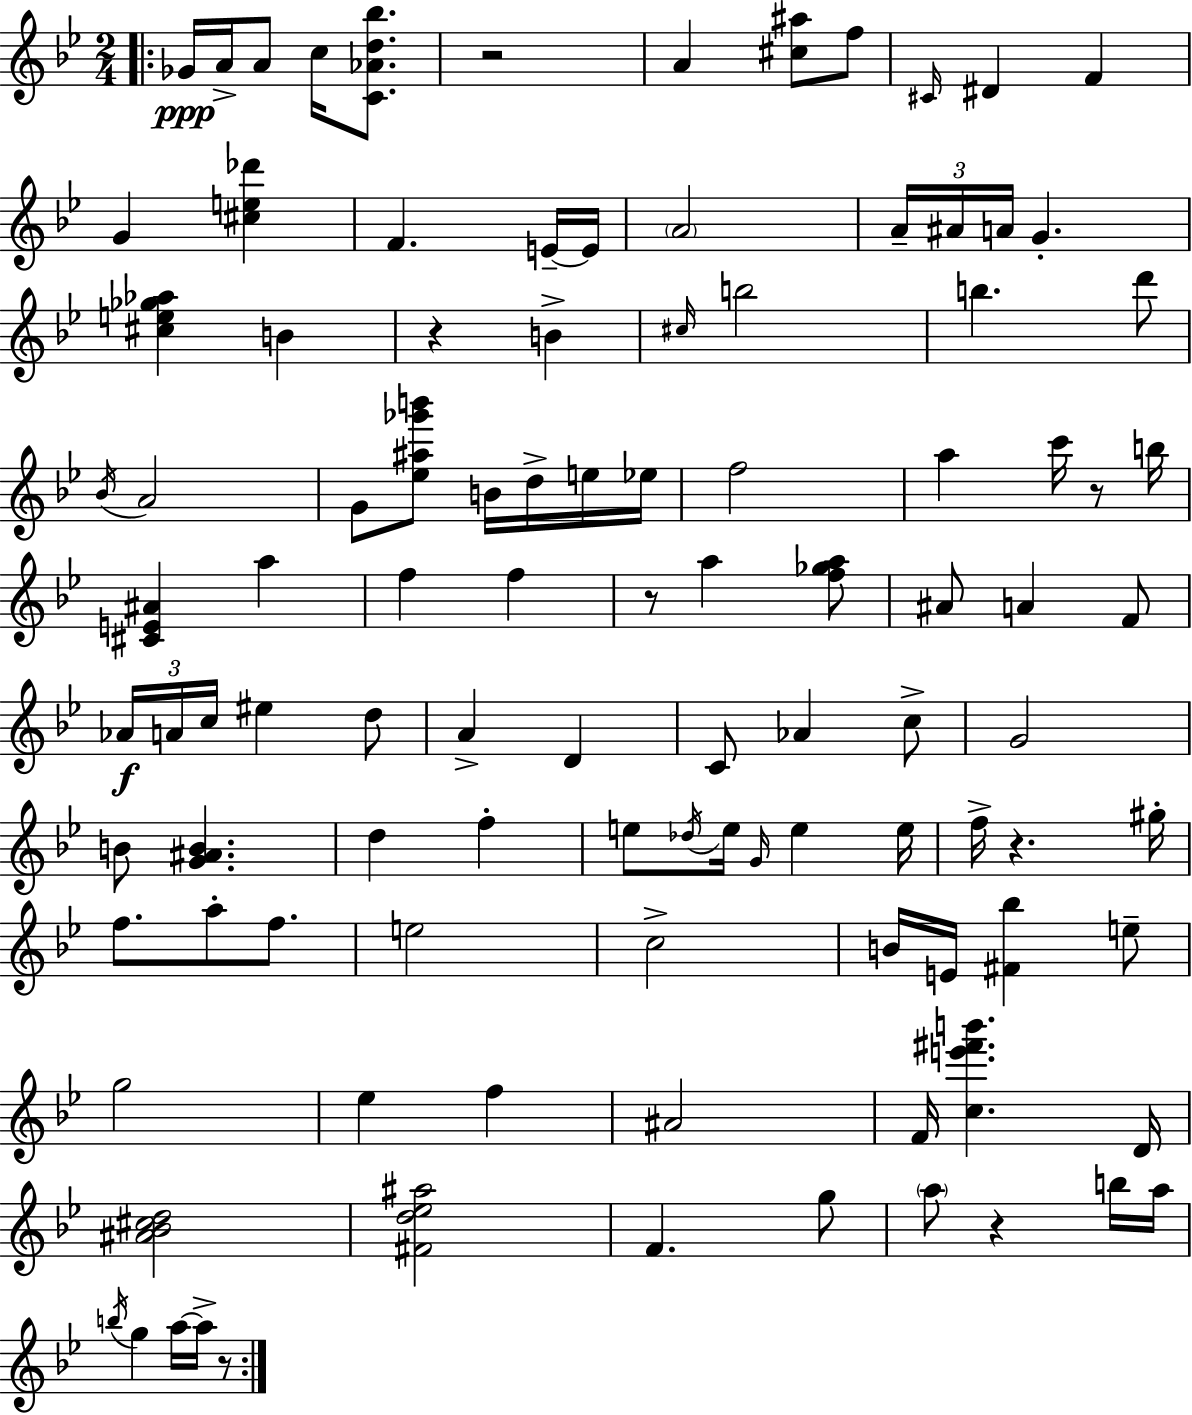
{
  \clef treble
  \numericTimeSignature
  \time 2/4
  \key g \minor
  \repeat volta 2 { \bar ".|:" ges'16\ppp a'16-> a'8 c''16 <c' aes' d'' bes''>8. | r2 | a'4 <cis'' ais''>8 f''8 | \grace { cis'16 } dis'4 f'4 | \break g'4 <cis'' e'' des'''>4 | f'4. e'16--~ e'16 | \parenthesize a'2 | \tuplet 3/2 { a'16-- ais'16 a'16 } g'4.-. | \break <cis'' e'' ges'' aes''>4 b'4 | r4 b'4-> | \grace { cis''16 } b''2 | b''4. d'''8 | \break \acciaccatura { bes'16 } a'2 | g'8 <ees'' ais'' ges''' b'''>8 b'16 d''16-> e''16 ees''16 | f''2 | a''4 c'''16 r8 b''16 | \break <cis' e' ais'>4 a''4 | f''4 f''4 | r8 a''4 <f'' ges'' a''>8 | ais'8 a'4 f'8 | \break \tuplet 3/2 { aes'16\f a'16 c''16 } eis''4 d''8 | a'4-> d'4 | c'8 aes'4 c''8-> | g'2 | \break b'8 <g' ais' b'>4. | d''4 f''4-. | e''8 \acciaccatura { des''16 } e''16 \grace { g'16 } e''4 e''16 | f''16-> r4. gis''16-. | \break f''8. a''8-. f''8. | e''2 | c''2-> | b'16 e'16 <fis' bes''>4 e''8-- | \break g''2 | ees''4 f''4 | ais'2 | f'16 <c'' e''' fis''' b'''>4. d'16 | \break <ais' bes' cis'' d''>2 | <fis' d'' ees'' ais''>2 | f'4. g''8 | \parenthesize a''8 r4 b''16 a''16 | \break \acciaccatura { b''16 } g''4 a''16~ a''16-> r8 | }
}